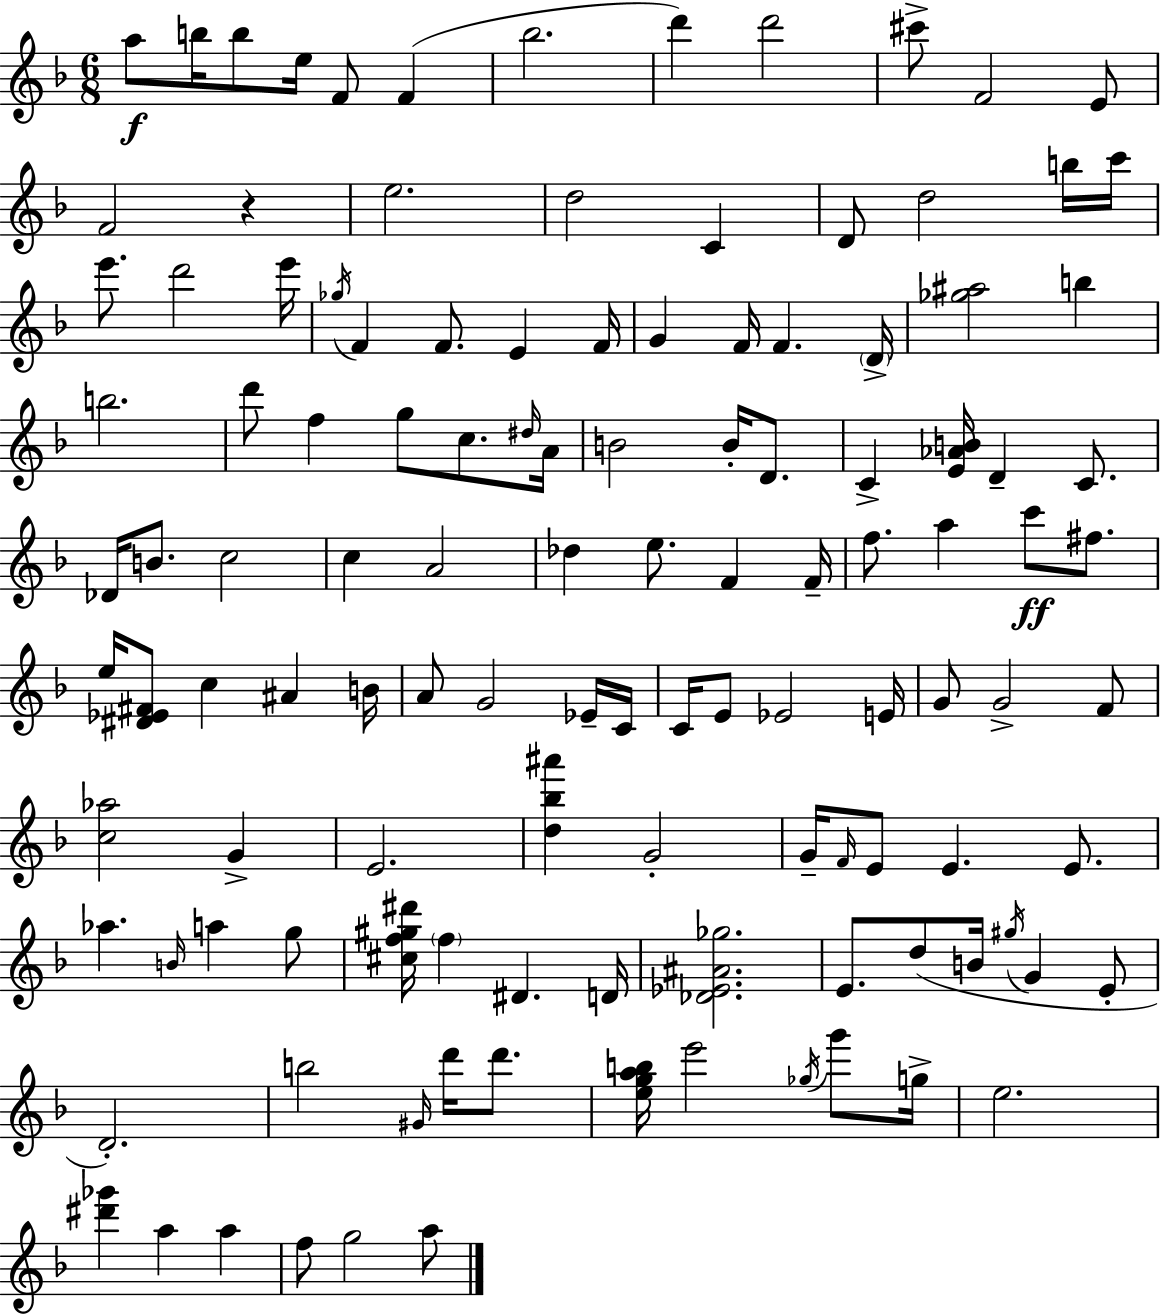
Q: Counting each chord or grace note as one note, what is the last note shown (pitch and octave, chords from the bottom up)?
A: A5